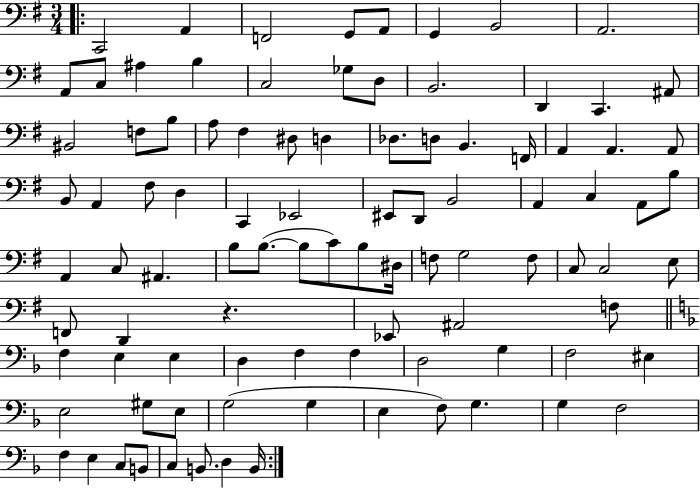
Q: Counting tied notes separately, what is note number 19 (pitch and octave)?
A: A#2